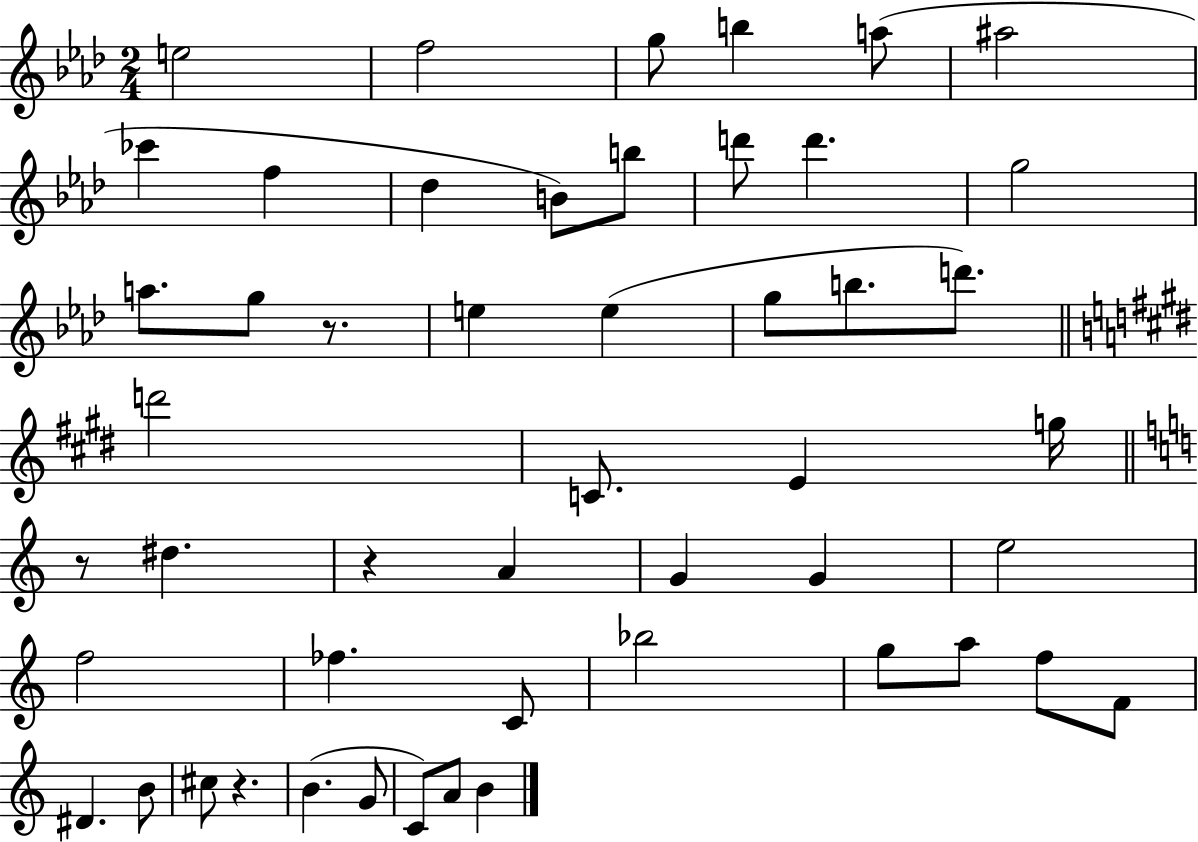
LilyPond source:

{
  \clef treble
  \numericTimeSignature
  \time 2/4
  \key aes \major
  e''2 | f''2 | g''8 b''4 a''8( | ais''2 | \break ces'''4 f''4 | des''4 b'8) b''8 | d'''8 d'''4. | g''2 | \break a''8. g''8 r8. | e''4 e''4( | g''8 b''8. d'''8.) | \bar "||" \break \key e \major d'''2 | c'8. e'4 g''16 | \bar "||" \break \key c \major r8 dis''4. | r4 a'4 | g'4 g'4 | e''2 | \break f''2 | fes''4. c'8 | bes''2 | g''8 a''8 f''8 f'8 | \break dis'4. b'8 | cis''8 r4. | b'4.( g'8 | c'8) a'8 b'4 | \break \bar "|."
}